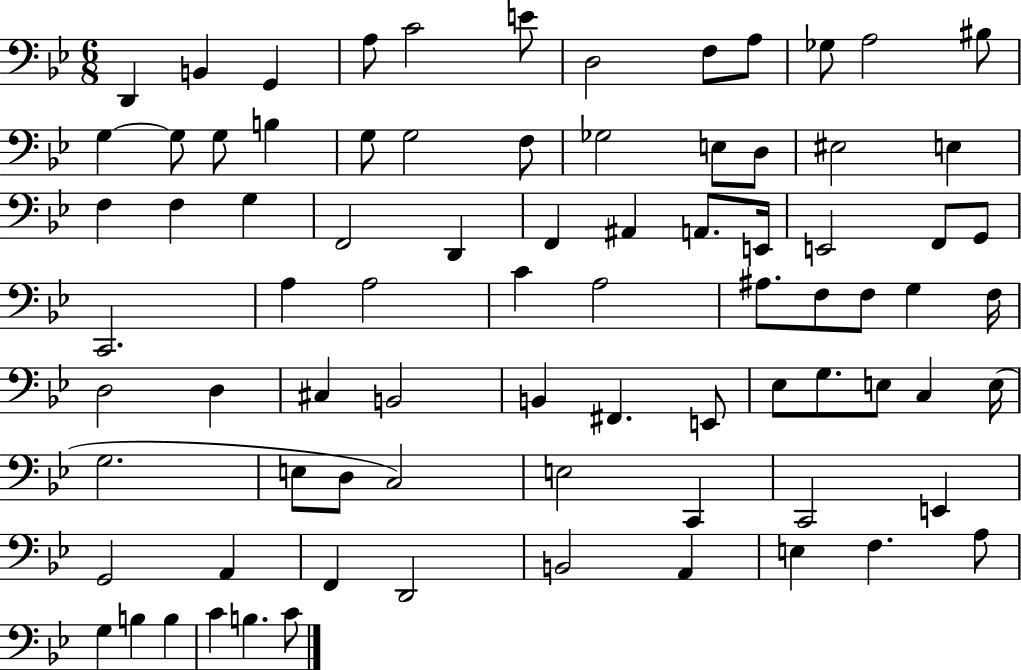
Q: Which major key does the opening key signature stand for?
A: Bb major